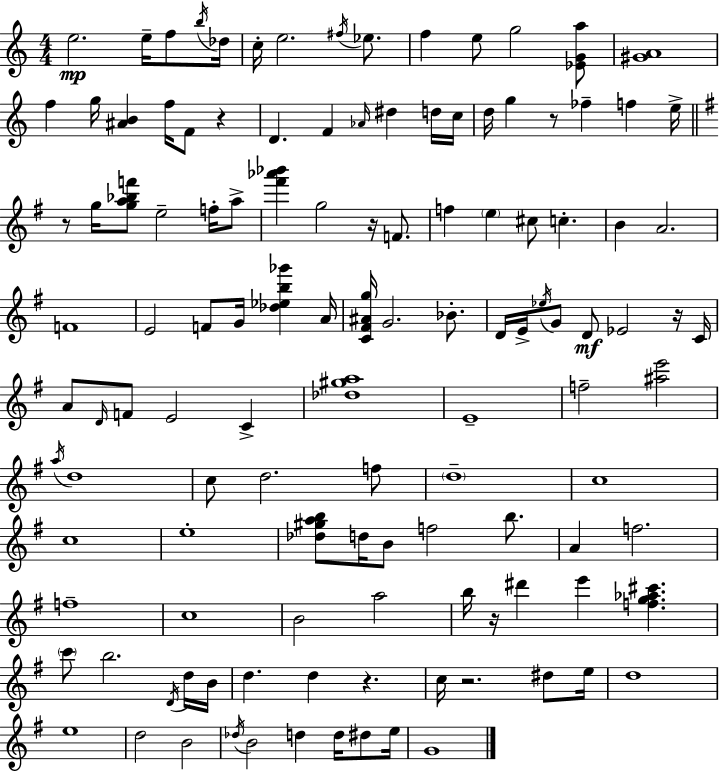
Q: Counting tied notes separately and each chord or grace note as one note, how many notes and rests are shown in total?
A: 122